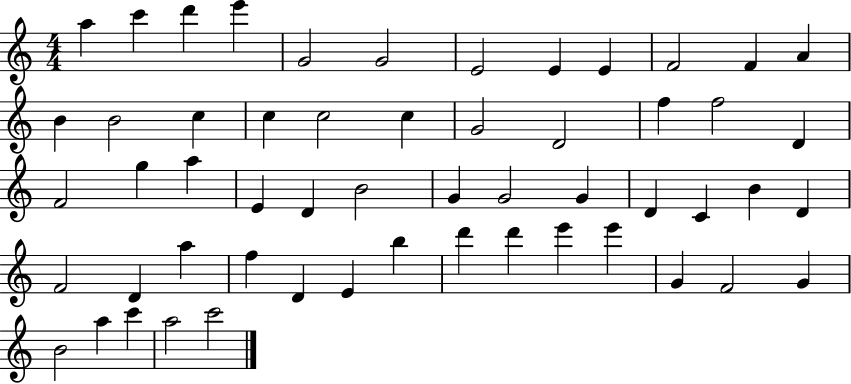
A5/q C6/q D6/q E6/q G4/h G4/h E4/h E4/q E4/q F4/h F4/q A4/q B4/q B4/h C5/q C5/q C5/h C5/q G4/h D4/h F5/q F5/h D4/q F4/h G5/q A5/q E4/q D4/q B4/h G4/q G4/h G4/q D4/q C4/q B4/q D4/q F4/h D4/q A5/q F5/q D4/q E4/q B5/q D6/q D6/q E6/q E6/q G4/q F4/h G4/q B4/h A5/q C6/q A5/h C6/h